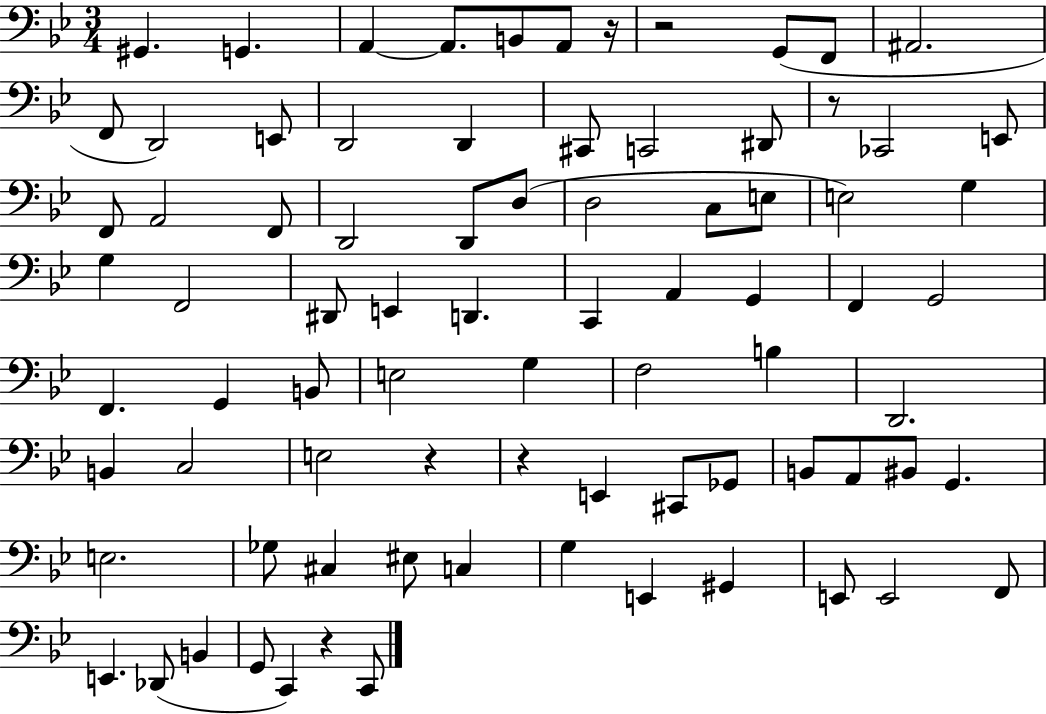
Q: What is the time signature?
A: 3/4